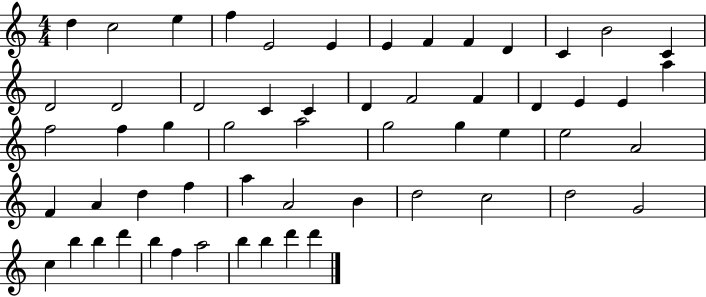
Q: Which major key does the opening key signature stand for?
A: C major